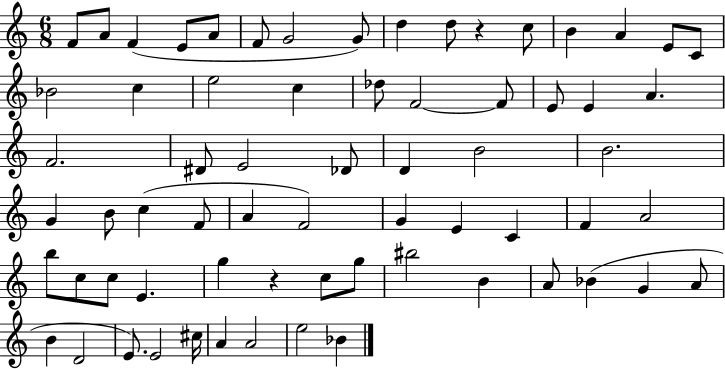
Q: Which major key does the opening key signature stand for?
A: C major